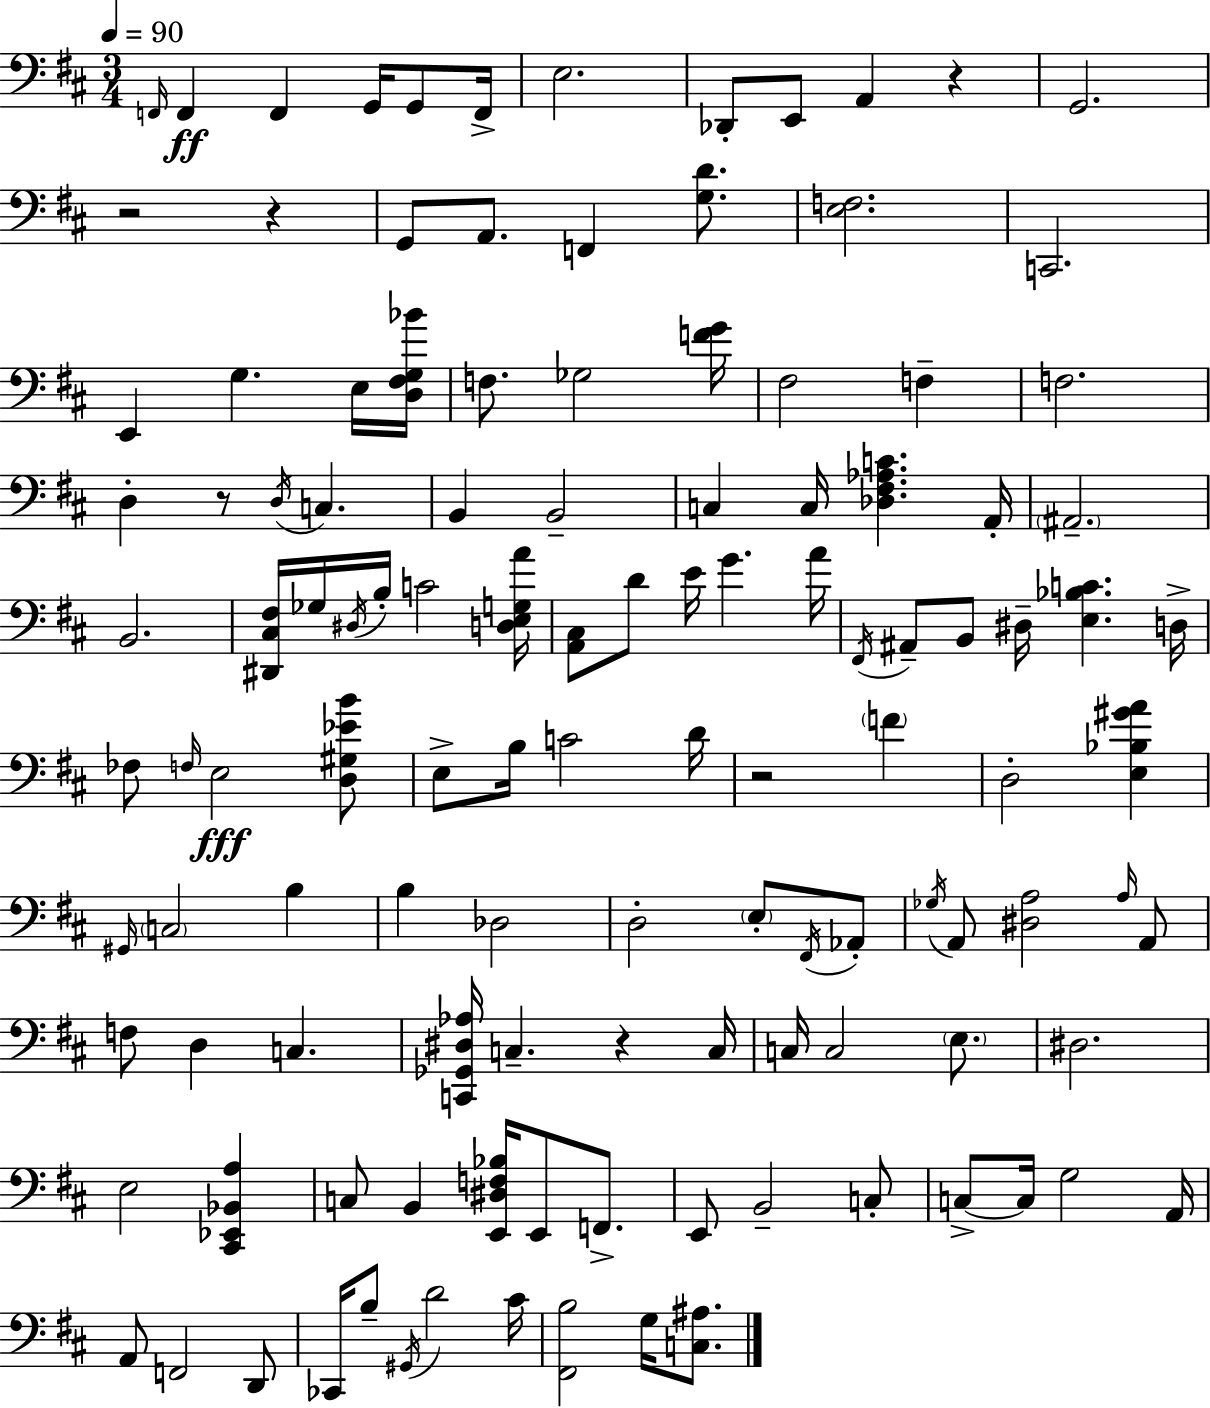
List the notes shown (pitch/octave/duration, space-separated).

{F2/s} F2/q F2/q G2/s G2/e F2/s E3/h. Db2/e E2/e A2/q R/q G2/h. R/h R/q G2/e A2/e. F2/q [G3,D4]/e. [E3,F3]/h. C2/h. E2/q G3/q. E3/s [D3,F#3,G3,Bb4]/s F3/e. Gb3/h [F4,G4]/s F#3/h F3/q F3/h. D3/q R/e {D3/s} C3/q. B2/q B2/h C3/q C3/s [Db3,F#3,Ab3,C4]/q. A2/s A#2/h. B2/h. [D#2,C#3,F#3]/s Gb3/s {D#3/s} B3/s C4/h [D3,E3,G3,A4]/s [A2,C#3]/e D4/e E4/s G4/q. A4/s {F#2/s} A#2/e B2/e D#3/s [E3,Bb3,C4]/q. D3/s Fb3/e {F3/s} E3/h [D3,G#3,Eb4,B4]/e E3/e B3/s C4/h D4/s R/h F4/q D3/h [E3,Bb3,G#4,A4]/q {G#2/s} C3/h B3/q B3/q Db3/h D3/h E3/e {F#2/s} Ab2/e {Gb3/s} A2/e [D#3,A3]/h {A3/s} A2/e F3/e D3/q C3/q. [C2,Gb2,D#3,Ab3]/s C3/q. R/q C3/s C3/s C3/h E3/e. D#3/h. E3/h [C#2,Eb2,Bb2,A3]/q C3/e B2/q [E2,D#3,F3,Bb3]/s E2/e F2/e. E2/e B2/h C3/e C3/e C3/s G3/h A2/s A2/e F2/h D2/e Cb2/s B3/e {G#2/s} D4/h C#4/s [F#2,B3]/h G3/s [C3,A#3]/e.